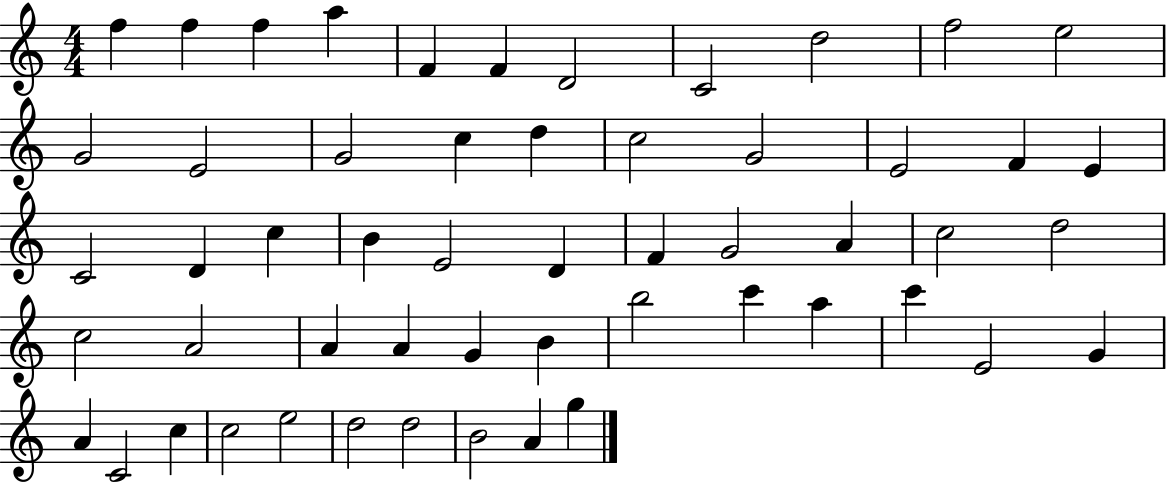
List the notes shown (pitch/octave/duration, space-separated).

F5/q F5/q F5/q A5/q F4/q F4/q D4/h C4/h D5/h F5/h E5/h G4/h E4/h G4/h C5/q D5/q C5/h G4/h E4/h F4/q E4/q C4/h D4/q C5/q B4/q E4/h D4/q F4/q G4/h A4/q C5/h D5/h C5/h A4/h A4/q A4/q G4/q B4/q B5/h C6/q A5/q C6/q E4/h G4/q A4/q C4/h C5/q C5/h E5/h D5/h D5/h B4/h A4/q G5/q